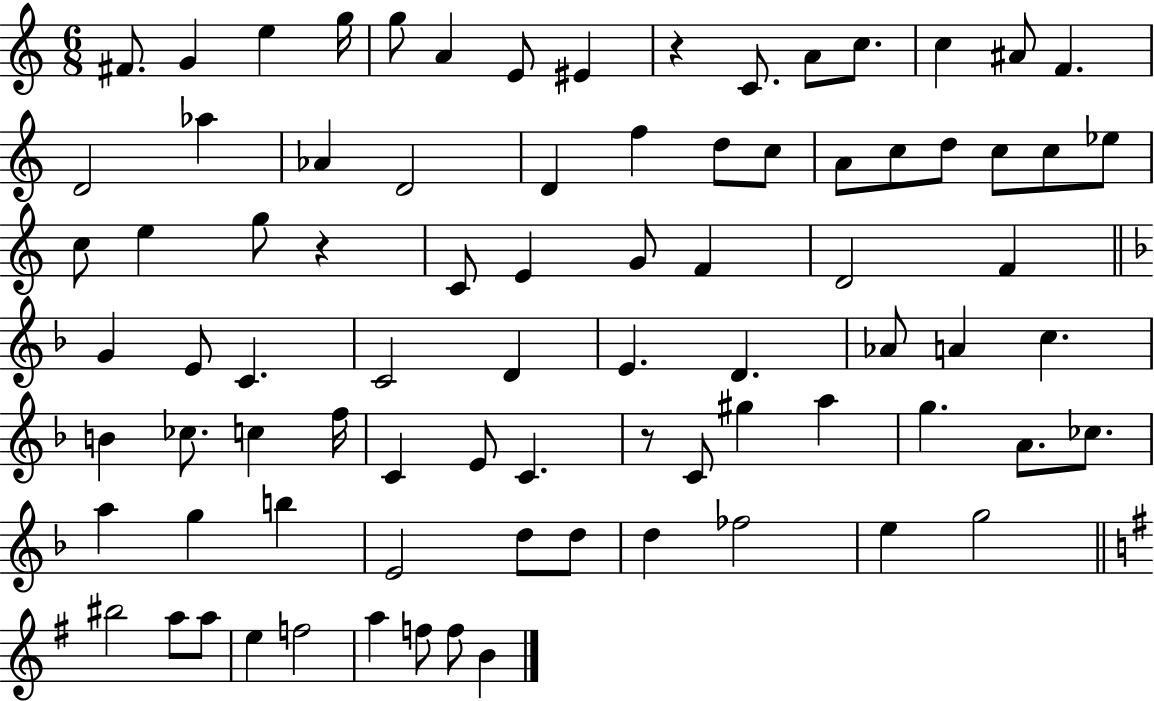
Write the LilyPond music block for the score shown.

{
  \clef treble
  \numericTimeSignature
  \time 6/8
  \key c \major
  fis'8. g'4 e''4 g''16 | g''8 a'4 e'8 eis'4 | r4 c'8. a'8 c''8. | c''4 ais'8 f'4. | \break d'2 aes''4 | aes'4 d'2 | d'4 f''4 d''8 c''8 | a'8 c''8 d''8 c''8 c''8 ees''8 | \break c''8 e''4 g''8 r4 | c'8 e'4 g'8 f'4 | d'2 f'4 | \bar "||" \break \key f \major g'4 e'8 c'4. | c'2 d'4 | e'4. d'4. | aes'8 a'4 c''4. | \break b'4 ces''8. c''4 f''16 | c'4 e'8 c'4. | r8 c'8 gis''4 a''4 | g''4. a'8. ces''8. | \break a''4 g''4 b''4 | e'2 d''8 d''8 | d''4 fes''2 | e''4 g''2 | \break \bar "||" \break \key e \minor bis''2 a''8 a''8 | e''4 f''2 | a''4 f''8 f''8 b'4 | \bar "|."
}